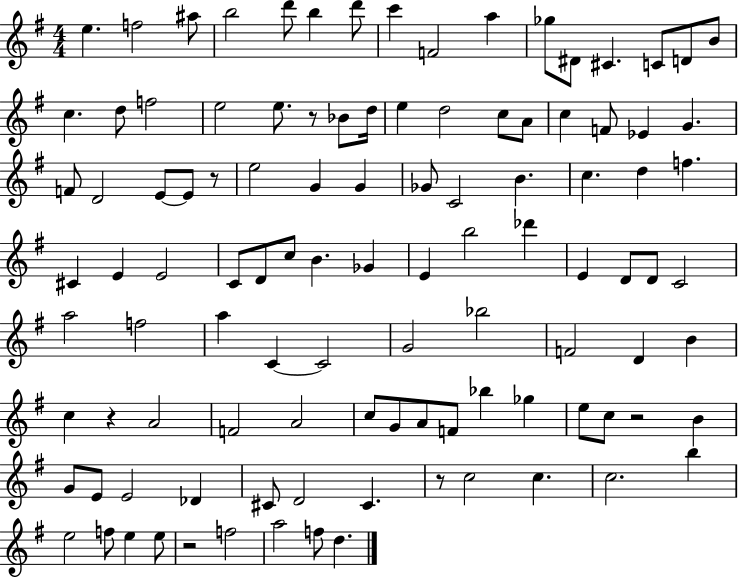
E5/q. F5/h A#5/e B5/h D6/e B5/q D6/e C6/q F4/h A5/q Gb5/e D#4/e C#4/q. C4/e D4/e B4/e C5/q. D5/e F5/h E5/h E5/e. R/e Bb4/e D5/s E5/q D5/h C5/e A4/e C5/q F4/e Eb4/q G4/q. F4/e D4/h E4/e E4/e R/e E5/h G4/q G4/q Gb4/e C4/h B4/q. C5/q. D5/q F5/q. C#4/q E4/q E4/h C4/e D4/e C5/e B4/q. Gb4/q E4/q B5/h Db6/q E4/q D4/e D4/e C4/h A5/h F5/h A5/q C4/q C4/h G4/h Bb5/h F4/h D4/q B4/q C5/q R/q A4/h F4/h A4/h C5/e G4/e A4/e F4/e Bb5/q Gb5/q E5/e C5/e R/h B4/q G4/e E4/e E4/h Db4/q C#4/e D4/h C#4/q. R/e C5/h C5/q. C5/h. B5/q E5/h F5/e E5/q E5/e R/h F5/h A5/h F5/e D5/q.